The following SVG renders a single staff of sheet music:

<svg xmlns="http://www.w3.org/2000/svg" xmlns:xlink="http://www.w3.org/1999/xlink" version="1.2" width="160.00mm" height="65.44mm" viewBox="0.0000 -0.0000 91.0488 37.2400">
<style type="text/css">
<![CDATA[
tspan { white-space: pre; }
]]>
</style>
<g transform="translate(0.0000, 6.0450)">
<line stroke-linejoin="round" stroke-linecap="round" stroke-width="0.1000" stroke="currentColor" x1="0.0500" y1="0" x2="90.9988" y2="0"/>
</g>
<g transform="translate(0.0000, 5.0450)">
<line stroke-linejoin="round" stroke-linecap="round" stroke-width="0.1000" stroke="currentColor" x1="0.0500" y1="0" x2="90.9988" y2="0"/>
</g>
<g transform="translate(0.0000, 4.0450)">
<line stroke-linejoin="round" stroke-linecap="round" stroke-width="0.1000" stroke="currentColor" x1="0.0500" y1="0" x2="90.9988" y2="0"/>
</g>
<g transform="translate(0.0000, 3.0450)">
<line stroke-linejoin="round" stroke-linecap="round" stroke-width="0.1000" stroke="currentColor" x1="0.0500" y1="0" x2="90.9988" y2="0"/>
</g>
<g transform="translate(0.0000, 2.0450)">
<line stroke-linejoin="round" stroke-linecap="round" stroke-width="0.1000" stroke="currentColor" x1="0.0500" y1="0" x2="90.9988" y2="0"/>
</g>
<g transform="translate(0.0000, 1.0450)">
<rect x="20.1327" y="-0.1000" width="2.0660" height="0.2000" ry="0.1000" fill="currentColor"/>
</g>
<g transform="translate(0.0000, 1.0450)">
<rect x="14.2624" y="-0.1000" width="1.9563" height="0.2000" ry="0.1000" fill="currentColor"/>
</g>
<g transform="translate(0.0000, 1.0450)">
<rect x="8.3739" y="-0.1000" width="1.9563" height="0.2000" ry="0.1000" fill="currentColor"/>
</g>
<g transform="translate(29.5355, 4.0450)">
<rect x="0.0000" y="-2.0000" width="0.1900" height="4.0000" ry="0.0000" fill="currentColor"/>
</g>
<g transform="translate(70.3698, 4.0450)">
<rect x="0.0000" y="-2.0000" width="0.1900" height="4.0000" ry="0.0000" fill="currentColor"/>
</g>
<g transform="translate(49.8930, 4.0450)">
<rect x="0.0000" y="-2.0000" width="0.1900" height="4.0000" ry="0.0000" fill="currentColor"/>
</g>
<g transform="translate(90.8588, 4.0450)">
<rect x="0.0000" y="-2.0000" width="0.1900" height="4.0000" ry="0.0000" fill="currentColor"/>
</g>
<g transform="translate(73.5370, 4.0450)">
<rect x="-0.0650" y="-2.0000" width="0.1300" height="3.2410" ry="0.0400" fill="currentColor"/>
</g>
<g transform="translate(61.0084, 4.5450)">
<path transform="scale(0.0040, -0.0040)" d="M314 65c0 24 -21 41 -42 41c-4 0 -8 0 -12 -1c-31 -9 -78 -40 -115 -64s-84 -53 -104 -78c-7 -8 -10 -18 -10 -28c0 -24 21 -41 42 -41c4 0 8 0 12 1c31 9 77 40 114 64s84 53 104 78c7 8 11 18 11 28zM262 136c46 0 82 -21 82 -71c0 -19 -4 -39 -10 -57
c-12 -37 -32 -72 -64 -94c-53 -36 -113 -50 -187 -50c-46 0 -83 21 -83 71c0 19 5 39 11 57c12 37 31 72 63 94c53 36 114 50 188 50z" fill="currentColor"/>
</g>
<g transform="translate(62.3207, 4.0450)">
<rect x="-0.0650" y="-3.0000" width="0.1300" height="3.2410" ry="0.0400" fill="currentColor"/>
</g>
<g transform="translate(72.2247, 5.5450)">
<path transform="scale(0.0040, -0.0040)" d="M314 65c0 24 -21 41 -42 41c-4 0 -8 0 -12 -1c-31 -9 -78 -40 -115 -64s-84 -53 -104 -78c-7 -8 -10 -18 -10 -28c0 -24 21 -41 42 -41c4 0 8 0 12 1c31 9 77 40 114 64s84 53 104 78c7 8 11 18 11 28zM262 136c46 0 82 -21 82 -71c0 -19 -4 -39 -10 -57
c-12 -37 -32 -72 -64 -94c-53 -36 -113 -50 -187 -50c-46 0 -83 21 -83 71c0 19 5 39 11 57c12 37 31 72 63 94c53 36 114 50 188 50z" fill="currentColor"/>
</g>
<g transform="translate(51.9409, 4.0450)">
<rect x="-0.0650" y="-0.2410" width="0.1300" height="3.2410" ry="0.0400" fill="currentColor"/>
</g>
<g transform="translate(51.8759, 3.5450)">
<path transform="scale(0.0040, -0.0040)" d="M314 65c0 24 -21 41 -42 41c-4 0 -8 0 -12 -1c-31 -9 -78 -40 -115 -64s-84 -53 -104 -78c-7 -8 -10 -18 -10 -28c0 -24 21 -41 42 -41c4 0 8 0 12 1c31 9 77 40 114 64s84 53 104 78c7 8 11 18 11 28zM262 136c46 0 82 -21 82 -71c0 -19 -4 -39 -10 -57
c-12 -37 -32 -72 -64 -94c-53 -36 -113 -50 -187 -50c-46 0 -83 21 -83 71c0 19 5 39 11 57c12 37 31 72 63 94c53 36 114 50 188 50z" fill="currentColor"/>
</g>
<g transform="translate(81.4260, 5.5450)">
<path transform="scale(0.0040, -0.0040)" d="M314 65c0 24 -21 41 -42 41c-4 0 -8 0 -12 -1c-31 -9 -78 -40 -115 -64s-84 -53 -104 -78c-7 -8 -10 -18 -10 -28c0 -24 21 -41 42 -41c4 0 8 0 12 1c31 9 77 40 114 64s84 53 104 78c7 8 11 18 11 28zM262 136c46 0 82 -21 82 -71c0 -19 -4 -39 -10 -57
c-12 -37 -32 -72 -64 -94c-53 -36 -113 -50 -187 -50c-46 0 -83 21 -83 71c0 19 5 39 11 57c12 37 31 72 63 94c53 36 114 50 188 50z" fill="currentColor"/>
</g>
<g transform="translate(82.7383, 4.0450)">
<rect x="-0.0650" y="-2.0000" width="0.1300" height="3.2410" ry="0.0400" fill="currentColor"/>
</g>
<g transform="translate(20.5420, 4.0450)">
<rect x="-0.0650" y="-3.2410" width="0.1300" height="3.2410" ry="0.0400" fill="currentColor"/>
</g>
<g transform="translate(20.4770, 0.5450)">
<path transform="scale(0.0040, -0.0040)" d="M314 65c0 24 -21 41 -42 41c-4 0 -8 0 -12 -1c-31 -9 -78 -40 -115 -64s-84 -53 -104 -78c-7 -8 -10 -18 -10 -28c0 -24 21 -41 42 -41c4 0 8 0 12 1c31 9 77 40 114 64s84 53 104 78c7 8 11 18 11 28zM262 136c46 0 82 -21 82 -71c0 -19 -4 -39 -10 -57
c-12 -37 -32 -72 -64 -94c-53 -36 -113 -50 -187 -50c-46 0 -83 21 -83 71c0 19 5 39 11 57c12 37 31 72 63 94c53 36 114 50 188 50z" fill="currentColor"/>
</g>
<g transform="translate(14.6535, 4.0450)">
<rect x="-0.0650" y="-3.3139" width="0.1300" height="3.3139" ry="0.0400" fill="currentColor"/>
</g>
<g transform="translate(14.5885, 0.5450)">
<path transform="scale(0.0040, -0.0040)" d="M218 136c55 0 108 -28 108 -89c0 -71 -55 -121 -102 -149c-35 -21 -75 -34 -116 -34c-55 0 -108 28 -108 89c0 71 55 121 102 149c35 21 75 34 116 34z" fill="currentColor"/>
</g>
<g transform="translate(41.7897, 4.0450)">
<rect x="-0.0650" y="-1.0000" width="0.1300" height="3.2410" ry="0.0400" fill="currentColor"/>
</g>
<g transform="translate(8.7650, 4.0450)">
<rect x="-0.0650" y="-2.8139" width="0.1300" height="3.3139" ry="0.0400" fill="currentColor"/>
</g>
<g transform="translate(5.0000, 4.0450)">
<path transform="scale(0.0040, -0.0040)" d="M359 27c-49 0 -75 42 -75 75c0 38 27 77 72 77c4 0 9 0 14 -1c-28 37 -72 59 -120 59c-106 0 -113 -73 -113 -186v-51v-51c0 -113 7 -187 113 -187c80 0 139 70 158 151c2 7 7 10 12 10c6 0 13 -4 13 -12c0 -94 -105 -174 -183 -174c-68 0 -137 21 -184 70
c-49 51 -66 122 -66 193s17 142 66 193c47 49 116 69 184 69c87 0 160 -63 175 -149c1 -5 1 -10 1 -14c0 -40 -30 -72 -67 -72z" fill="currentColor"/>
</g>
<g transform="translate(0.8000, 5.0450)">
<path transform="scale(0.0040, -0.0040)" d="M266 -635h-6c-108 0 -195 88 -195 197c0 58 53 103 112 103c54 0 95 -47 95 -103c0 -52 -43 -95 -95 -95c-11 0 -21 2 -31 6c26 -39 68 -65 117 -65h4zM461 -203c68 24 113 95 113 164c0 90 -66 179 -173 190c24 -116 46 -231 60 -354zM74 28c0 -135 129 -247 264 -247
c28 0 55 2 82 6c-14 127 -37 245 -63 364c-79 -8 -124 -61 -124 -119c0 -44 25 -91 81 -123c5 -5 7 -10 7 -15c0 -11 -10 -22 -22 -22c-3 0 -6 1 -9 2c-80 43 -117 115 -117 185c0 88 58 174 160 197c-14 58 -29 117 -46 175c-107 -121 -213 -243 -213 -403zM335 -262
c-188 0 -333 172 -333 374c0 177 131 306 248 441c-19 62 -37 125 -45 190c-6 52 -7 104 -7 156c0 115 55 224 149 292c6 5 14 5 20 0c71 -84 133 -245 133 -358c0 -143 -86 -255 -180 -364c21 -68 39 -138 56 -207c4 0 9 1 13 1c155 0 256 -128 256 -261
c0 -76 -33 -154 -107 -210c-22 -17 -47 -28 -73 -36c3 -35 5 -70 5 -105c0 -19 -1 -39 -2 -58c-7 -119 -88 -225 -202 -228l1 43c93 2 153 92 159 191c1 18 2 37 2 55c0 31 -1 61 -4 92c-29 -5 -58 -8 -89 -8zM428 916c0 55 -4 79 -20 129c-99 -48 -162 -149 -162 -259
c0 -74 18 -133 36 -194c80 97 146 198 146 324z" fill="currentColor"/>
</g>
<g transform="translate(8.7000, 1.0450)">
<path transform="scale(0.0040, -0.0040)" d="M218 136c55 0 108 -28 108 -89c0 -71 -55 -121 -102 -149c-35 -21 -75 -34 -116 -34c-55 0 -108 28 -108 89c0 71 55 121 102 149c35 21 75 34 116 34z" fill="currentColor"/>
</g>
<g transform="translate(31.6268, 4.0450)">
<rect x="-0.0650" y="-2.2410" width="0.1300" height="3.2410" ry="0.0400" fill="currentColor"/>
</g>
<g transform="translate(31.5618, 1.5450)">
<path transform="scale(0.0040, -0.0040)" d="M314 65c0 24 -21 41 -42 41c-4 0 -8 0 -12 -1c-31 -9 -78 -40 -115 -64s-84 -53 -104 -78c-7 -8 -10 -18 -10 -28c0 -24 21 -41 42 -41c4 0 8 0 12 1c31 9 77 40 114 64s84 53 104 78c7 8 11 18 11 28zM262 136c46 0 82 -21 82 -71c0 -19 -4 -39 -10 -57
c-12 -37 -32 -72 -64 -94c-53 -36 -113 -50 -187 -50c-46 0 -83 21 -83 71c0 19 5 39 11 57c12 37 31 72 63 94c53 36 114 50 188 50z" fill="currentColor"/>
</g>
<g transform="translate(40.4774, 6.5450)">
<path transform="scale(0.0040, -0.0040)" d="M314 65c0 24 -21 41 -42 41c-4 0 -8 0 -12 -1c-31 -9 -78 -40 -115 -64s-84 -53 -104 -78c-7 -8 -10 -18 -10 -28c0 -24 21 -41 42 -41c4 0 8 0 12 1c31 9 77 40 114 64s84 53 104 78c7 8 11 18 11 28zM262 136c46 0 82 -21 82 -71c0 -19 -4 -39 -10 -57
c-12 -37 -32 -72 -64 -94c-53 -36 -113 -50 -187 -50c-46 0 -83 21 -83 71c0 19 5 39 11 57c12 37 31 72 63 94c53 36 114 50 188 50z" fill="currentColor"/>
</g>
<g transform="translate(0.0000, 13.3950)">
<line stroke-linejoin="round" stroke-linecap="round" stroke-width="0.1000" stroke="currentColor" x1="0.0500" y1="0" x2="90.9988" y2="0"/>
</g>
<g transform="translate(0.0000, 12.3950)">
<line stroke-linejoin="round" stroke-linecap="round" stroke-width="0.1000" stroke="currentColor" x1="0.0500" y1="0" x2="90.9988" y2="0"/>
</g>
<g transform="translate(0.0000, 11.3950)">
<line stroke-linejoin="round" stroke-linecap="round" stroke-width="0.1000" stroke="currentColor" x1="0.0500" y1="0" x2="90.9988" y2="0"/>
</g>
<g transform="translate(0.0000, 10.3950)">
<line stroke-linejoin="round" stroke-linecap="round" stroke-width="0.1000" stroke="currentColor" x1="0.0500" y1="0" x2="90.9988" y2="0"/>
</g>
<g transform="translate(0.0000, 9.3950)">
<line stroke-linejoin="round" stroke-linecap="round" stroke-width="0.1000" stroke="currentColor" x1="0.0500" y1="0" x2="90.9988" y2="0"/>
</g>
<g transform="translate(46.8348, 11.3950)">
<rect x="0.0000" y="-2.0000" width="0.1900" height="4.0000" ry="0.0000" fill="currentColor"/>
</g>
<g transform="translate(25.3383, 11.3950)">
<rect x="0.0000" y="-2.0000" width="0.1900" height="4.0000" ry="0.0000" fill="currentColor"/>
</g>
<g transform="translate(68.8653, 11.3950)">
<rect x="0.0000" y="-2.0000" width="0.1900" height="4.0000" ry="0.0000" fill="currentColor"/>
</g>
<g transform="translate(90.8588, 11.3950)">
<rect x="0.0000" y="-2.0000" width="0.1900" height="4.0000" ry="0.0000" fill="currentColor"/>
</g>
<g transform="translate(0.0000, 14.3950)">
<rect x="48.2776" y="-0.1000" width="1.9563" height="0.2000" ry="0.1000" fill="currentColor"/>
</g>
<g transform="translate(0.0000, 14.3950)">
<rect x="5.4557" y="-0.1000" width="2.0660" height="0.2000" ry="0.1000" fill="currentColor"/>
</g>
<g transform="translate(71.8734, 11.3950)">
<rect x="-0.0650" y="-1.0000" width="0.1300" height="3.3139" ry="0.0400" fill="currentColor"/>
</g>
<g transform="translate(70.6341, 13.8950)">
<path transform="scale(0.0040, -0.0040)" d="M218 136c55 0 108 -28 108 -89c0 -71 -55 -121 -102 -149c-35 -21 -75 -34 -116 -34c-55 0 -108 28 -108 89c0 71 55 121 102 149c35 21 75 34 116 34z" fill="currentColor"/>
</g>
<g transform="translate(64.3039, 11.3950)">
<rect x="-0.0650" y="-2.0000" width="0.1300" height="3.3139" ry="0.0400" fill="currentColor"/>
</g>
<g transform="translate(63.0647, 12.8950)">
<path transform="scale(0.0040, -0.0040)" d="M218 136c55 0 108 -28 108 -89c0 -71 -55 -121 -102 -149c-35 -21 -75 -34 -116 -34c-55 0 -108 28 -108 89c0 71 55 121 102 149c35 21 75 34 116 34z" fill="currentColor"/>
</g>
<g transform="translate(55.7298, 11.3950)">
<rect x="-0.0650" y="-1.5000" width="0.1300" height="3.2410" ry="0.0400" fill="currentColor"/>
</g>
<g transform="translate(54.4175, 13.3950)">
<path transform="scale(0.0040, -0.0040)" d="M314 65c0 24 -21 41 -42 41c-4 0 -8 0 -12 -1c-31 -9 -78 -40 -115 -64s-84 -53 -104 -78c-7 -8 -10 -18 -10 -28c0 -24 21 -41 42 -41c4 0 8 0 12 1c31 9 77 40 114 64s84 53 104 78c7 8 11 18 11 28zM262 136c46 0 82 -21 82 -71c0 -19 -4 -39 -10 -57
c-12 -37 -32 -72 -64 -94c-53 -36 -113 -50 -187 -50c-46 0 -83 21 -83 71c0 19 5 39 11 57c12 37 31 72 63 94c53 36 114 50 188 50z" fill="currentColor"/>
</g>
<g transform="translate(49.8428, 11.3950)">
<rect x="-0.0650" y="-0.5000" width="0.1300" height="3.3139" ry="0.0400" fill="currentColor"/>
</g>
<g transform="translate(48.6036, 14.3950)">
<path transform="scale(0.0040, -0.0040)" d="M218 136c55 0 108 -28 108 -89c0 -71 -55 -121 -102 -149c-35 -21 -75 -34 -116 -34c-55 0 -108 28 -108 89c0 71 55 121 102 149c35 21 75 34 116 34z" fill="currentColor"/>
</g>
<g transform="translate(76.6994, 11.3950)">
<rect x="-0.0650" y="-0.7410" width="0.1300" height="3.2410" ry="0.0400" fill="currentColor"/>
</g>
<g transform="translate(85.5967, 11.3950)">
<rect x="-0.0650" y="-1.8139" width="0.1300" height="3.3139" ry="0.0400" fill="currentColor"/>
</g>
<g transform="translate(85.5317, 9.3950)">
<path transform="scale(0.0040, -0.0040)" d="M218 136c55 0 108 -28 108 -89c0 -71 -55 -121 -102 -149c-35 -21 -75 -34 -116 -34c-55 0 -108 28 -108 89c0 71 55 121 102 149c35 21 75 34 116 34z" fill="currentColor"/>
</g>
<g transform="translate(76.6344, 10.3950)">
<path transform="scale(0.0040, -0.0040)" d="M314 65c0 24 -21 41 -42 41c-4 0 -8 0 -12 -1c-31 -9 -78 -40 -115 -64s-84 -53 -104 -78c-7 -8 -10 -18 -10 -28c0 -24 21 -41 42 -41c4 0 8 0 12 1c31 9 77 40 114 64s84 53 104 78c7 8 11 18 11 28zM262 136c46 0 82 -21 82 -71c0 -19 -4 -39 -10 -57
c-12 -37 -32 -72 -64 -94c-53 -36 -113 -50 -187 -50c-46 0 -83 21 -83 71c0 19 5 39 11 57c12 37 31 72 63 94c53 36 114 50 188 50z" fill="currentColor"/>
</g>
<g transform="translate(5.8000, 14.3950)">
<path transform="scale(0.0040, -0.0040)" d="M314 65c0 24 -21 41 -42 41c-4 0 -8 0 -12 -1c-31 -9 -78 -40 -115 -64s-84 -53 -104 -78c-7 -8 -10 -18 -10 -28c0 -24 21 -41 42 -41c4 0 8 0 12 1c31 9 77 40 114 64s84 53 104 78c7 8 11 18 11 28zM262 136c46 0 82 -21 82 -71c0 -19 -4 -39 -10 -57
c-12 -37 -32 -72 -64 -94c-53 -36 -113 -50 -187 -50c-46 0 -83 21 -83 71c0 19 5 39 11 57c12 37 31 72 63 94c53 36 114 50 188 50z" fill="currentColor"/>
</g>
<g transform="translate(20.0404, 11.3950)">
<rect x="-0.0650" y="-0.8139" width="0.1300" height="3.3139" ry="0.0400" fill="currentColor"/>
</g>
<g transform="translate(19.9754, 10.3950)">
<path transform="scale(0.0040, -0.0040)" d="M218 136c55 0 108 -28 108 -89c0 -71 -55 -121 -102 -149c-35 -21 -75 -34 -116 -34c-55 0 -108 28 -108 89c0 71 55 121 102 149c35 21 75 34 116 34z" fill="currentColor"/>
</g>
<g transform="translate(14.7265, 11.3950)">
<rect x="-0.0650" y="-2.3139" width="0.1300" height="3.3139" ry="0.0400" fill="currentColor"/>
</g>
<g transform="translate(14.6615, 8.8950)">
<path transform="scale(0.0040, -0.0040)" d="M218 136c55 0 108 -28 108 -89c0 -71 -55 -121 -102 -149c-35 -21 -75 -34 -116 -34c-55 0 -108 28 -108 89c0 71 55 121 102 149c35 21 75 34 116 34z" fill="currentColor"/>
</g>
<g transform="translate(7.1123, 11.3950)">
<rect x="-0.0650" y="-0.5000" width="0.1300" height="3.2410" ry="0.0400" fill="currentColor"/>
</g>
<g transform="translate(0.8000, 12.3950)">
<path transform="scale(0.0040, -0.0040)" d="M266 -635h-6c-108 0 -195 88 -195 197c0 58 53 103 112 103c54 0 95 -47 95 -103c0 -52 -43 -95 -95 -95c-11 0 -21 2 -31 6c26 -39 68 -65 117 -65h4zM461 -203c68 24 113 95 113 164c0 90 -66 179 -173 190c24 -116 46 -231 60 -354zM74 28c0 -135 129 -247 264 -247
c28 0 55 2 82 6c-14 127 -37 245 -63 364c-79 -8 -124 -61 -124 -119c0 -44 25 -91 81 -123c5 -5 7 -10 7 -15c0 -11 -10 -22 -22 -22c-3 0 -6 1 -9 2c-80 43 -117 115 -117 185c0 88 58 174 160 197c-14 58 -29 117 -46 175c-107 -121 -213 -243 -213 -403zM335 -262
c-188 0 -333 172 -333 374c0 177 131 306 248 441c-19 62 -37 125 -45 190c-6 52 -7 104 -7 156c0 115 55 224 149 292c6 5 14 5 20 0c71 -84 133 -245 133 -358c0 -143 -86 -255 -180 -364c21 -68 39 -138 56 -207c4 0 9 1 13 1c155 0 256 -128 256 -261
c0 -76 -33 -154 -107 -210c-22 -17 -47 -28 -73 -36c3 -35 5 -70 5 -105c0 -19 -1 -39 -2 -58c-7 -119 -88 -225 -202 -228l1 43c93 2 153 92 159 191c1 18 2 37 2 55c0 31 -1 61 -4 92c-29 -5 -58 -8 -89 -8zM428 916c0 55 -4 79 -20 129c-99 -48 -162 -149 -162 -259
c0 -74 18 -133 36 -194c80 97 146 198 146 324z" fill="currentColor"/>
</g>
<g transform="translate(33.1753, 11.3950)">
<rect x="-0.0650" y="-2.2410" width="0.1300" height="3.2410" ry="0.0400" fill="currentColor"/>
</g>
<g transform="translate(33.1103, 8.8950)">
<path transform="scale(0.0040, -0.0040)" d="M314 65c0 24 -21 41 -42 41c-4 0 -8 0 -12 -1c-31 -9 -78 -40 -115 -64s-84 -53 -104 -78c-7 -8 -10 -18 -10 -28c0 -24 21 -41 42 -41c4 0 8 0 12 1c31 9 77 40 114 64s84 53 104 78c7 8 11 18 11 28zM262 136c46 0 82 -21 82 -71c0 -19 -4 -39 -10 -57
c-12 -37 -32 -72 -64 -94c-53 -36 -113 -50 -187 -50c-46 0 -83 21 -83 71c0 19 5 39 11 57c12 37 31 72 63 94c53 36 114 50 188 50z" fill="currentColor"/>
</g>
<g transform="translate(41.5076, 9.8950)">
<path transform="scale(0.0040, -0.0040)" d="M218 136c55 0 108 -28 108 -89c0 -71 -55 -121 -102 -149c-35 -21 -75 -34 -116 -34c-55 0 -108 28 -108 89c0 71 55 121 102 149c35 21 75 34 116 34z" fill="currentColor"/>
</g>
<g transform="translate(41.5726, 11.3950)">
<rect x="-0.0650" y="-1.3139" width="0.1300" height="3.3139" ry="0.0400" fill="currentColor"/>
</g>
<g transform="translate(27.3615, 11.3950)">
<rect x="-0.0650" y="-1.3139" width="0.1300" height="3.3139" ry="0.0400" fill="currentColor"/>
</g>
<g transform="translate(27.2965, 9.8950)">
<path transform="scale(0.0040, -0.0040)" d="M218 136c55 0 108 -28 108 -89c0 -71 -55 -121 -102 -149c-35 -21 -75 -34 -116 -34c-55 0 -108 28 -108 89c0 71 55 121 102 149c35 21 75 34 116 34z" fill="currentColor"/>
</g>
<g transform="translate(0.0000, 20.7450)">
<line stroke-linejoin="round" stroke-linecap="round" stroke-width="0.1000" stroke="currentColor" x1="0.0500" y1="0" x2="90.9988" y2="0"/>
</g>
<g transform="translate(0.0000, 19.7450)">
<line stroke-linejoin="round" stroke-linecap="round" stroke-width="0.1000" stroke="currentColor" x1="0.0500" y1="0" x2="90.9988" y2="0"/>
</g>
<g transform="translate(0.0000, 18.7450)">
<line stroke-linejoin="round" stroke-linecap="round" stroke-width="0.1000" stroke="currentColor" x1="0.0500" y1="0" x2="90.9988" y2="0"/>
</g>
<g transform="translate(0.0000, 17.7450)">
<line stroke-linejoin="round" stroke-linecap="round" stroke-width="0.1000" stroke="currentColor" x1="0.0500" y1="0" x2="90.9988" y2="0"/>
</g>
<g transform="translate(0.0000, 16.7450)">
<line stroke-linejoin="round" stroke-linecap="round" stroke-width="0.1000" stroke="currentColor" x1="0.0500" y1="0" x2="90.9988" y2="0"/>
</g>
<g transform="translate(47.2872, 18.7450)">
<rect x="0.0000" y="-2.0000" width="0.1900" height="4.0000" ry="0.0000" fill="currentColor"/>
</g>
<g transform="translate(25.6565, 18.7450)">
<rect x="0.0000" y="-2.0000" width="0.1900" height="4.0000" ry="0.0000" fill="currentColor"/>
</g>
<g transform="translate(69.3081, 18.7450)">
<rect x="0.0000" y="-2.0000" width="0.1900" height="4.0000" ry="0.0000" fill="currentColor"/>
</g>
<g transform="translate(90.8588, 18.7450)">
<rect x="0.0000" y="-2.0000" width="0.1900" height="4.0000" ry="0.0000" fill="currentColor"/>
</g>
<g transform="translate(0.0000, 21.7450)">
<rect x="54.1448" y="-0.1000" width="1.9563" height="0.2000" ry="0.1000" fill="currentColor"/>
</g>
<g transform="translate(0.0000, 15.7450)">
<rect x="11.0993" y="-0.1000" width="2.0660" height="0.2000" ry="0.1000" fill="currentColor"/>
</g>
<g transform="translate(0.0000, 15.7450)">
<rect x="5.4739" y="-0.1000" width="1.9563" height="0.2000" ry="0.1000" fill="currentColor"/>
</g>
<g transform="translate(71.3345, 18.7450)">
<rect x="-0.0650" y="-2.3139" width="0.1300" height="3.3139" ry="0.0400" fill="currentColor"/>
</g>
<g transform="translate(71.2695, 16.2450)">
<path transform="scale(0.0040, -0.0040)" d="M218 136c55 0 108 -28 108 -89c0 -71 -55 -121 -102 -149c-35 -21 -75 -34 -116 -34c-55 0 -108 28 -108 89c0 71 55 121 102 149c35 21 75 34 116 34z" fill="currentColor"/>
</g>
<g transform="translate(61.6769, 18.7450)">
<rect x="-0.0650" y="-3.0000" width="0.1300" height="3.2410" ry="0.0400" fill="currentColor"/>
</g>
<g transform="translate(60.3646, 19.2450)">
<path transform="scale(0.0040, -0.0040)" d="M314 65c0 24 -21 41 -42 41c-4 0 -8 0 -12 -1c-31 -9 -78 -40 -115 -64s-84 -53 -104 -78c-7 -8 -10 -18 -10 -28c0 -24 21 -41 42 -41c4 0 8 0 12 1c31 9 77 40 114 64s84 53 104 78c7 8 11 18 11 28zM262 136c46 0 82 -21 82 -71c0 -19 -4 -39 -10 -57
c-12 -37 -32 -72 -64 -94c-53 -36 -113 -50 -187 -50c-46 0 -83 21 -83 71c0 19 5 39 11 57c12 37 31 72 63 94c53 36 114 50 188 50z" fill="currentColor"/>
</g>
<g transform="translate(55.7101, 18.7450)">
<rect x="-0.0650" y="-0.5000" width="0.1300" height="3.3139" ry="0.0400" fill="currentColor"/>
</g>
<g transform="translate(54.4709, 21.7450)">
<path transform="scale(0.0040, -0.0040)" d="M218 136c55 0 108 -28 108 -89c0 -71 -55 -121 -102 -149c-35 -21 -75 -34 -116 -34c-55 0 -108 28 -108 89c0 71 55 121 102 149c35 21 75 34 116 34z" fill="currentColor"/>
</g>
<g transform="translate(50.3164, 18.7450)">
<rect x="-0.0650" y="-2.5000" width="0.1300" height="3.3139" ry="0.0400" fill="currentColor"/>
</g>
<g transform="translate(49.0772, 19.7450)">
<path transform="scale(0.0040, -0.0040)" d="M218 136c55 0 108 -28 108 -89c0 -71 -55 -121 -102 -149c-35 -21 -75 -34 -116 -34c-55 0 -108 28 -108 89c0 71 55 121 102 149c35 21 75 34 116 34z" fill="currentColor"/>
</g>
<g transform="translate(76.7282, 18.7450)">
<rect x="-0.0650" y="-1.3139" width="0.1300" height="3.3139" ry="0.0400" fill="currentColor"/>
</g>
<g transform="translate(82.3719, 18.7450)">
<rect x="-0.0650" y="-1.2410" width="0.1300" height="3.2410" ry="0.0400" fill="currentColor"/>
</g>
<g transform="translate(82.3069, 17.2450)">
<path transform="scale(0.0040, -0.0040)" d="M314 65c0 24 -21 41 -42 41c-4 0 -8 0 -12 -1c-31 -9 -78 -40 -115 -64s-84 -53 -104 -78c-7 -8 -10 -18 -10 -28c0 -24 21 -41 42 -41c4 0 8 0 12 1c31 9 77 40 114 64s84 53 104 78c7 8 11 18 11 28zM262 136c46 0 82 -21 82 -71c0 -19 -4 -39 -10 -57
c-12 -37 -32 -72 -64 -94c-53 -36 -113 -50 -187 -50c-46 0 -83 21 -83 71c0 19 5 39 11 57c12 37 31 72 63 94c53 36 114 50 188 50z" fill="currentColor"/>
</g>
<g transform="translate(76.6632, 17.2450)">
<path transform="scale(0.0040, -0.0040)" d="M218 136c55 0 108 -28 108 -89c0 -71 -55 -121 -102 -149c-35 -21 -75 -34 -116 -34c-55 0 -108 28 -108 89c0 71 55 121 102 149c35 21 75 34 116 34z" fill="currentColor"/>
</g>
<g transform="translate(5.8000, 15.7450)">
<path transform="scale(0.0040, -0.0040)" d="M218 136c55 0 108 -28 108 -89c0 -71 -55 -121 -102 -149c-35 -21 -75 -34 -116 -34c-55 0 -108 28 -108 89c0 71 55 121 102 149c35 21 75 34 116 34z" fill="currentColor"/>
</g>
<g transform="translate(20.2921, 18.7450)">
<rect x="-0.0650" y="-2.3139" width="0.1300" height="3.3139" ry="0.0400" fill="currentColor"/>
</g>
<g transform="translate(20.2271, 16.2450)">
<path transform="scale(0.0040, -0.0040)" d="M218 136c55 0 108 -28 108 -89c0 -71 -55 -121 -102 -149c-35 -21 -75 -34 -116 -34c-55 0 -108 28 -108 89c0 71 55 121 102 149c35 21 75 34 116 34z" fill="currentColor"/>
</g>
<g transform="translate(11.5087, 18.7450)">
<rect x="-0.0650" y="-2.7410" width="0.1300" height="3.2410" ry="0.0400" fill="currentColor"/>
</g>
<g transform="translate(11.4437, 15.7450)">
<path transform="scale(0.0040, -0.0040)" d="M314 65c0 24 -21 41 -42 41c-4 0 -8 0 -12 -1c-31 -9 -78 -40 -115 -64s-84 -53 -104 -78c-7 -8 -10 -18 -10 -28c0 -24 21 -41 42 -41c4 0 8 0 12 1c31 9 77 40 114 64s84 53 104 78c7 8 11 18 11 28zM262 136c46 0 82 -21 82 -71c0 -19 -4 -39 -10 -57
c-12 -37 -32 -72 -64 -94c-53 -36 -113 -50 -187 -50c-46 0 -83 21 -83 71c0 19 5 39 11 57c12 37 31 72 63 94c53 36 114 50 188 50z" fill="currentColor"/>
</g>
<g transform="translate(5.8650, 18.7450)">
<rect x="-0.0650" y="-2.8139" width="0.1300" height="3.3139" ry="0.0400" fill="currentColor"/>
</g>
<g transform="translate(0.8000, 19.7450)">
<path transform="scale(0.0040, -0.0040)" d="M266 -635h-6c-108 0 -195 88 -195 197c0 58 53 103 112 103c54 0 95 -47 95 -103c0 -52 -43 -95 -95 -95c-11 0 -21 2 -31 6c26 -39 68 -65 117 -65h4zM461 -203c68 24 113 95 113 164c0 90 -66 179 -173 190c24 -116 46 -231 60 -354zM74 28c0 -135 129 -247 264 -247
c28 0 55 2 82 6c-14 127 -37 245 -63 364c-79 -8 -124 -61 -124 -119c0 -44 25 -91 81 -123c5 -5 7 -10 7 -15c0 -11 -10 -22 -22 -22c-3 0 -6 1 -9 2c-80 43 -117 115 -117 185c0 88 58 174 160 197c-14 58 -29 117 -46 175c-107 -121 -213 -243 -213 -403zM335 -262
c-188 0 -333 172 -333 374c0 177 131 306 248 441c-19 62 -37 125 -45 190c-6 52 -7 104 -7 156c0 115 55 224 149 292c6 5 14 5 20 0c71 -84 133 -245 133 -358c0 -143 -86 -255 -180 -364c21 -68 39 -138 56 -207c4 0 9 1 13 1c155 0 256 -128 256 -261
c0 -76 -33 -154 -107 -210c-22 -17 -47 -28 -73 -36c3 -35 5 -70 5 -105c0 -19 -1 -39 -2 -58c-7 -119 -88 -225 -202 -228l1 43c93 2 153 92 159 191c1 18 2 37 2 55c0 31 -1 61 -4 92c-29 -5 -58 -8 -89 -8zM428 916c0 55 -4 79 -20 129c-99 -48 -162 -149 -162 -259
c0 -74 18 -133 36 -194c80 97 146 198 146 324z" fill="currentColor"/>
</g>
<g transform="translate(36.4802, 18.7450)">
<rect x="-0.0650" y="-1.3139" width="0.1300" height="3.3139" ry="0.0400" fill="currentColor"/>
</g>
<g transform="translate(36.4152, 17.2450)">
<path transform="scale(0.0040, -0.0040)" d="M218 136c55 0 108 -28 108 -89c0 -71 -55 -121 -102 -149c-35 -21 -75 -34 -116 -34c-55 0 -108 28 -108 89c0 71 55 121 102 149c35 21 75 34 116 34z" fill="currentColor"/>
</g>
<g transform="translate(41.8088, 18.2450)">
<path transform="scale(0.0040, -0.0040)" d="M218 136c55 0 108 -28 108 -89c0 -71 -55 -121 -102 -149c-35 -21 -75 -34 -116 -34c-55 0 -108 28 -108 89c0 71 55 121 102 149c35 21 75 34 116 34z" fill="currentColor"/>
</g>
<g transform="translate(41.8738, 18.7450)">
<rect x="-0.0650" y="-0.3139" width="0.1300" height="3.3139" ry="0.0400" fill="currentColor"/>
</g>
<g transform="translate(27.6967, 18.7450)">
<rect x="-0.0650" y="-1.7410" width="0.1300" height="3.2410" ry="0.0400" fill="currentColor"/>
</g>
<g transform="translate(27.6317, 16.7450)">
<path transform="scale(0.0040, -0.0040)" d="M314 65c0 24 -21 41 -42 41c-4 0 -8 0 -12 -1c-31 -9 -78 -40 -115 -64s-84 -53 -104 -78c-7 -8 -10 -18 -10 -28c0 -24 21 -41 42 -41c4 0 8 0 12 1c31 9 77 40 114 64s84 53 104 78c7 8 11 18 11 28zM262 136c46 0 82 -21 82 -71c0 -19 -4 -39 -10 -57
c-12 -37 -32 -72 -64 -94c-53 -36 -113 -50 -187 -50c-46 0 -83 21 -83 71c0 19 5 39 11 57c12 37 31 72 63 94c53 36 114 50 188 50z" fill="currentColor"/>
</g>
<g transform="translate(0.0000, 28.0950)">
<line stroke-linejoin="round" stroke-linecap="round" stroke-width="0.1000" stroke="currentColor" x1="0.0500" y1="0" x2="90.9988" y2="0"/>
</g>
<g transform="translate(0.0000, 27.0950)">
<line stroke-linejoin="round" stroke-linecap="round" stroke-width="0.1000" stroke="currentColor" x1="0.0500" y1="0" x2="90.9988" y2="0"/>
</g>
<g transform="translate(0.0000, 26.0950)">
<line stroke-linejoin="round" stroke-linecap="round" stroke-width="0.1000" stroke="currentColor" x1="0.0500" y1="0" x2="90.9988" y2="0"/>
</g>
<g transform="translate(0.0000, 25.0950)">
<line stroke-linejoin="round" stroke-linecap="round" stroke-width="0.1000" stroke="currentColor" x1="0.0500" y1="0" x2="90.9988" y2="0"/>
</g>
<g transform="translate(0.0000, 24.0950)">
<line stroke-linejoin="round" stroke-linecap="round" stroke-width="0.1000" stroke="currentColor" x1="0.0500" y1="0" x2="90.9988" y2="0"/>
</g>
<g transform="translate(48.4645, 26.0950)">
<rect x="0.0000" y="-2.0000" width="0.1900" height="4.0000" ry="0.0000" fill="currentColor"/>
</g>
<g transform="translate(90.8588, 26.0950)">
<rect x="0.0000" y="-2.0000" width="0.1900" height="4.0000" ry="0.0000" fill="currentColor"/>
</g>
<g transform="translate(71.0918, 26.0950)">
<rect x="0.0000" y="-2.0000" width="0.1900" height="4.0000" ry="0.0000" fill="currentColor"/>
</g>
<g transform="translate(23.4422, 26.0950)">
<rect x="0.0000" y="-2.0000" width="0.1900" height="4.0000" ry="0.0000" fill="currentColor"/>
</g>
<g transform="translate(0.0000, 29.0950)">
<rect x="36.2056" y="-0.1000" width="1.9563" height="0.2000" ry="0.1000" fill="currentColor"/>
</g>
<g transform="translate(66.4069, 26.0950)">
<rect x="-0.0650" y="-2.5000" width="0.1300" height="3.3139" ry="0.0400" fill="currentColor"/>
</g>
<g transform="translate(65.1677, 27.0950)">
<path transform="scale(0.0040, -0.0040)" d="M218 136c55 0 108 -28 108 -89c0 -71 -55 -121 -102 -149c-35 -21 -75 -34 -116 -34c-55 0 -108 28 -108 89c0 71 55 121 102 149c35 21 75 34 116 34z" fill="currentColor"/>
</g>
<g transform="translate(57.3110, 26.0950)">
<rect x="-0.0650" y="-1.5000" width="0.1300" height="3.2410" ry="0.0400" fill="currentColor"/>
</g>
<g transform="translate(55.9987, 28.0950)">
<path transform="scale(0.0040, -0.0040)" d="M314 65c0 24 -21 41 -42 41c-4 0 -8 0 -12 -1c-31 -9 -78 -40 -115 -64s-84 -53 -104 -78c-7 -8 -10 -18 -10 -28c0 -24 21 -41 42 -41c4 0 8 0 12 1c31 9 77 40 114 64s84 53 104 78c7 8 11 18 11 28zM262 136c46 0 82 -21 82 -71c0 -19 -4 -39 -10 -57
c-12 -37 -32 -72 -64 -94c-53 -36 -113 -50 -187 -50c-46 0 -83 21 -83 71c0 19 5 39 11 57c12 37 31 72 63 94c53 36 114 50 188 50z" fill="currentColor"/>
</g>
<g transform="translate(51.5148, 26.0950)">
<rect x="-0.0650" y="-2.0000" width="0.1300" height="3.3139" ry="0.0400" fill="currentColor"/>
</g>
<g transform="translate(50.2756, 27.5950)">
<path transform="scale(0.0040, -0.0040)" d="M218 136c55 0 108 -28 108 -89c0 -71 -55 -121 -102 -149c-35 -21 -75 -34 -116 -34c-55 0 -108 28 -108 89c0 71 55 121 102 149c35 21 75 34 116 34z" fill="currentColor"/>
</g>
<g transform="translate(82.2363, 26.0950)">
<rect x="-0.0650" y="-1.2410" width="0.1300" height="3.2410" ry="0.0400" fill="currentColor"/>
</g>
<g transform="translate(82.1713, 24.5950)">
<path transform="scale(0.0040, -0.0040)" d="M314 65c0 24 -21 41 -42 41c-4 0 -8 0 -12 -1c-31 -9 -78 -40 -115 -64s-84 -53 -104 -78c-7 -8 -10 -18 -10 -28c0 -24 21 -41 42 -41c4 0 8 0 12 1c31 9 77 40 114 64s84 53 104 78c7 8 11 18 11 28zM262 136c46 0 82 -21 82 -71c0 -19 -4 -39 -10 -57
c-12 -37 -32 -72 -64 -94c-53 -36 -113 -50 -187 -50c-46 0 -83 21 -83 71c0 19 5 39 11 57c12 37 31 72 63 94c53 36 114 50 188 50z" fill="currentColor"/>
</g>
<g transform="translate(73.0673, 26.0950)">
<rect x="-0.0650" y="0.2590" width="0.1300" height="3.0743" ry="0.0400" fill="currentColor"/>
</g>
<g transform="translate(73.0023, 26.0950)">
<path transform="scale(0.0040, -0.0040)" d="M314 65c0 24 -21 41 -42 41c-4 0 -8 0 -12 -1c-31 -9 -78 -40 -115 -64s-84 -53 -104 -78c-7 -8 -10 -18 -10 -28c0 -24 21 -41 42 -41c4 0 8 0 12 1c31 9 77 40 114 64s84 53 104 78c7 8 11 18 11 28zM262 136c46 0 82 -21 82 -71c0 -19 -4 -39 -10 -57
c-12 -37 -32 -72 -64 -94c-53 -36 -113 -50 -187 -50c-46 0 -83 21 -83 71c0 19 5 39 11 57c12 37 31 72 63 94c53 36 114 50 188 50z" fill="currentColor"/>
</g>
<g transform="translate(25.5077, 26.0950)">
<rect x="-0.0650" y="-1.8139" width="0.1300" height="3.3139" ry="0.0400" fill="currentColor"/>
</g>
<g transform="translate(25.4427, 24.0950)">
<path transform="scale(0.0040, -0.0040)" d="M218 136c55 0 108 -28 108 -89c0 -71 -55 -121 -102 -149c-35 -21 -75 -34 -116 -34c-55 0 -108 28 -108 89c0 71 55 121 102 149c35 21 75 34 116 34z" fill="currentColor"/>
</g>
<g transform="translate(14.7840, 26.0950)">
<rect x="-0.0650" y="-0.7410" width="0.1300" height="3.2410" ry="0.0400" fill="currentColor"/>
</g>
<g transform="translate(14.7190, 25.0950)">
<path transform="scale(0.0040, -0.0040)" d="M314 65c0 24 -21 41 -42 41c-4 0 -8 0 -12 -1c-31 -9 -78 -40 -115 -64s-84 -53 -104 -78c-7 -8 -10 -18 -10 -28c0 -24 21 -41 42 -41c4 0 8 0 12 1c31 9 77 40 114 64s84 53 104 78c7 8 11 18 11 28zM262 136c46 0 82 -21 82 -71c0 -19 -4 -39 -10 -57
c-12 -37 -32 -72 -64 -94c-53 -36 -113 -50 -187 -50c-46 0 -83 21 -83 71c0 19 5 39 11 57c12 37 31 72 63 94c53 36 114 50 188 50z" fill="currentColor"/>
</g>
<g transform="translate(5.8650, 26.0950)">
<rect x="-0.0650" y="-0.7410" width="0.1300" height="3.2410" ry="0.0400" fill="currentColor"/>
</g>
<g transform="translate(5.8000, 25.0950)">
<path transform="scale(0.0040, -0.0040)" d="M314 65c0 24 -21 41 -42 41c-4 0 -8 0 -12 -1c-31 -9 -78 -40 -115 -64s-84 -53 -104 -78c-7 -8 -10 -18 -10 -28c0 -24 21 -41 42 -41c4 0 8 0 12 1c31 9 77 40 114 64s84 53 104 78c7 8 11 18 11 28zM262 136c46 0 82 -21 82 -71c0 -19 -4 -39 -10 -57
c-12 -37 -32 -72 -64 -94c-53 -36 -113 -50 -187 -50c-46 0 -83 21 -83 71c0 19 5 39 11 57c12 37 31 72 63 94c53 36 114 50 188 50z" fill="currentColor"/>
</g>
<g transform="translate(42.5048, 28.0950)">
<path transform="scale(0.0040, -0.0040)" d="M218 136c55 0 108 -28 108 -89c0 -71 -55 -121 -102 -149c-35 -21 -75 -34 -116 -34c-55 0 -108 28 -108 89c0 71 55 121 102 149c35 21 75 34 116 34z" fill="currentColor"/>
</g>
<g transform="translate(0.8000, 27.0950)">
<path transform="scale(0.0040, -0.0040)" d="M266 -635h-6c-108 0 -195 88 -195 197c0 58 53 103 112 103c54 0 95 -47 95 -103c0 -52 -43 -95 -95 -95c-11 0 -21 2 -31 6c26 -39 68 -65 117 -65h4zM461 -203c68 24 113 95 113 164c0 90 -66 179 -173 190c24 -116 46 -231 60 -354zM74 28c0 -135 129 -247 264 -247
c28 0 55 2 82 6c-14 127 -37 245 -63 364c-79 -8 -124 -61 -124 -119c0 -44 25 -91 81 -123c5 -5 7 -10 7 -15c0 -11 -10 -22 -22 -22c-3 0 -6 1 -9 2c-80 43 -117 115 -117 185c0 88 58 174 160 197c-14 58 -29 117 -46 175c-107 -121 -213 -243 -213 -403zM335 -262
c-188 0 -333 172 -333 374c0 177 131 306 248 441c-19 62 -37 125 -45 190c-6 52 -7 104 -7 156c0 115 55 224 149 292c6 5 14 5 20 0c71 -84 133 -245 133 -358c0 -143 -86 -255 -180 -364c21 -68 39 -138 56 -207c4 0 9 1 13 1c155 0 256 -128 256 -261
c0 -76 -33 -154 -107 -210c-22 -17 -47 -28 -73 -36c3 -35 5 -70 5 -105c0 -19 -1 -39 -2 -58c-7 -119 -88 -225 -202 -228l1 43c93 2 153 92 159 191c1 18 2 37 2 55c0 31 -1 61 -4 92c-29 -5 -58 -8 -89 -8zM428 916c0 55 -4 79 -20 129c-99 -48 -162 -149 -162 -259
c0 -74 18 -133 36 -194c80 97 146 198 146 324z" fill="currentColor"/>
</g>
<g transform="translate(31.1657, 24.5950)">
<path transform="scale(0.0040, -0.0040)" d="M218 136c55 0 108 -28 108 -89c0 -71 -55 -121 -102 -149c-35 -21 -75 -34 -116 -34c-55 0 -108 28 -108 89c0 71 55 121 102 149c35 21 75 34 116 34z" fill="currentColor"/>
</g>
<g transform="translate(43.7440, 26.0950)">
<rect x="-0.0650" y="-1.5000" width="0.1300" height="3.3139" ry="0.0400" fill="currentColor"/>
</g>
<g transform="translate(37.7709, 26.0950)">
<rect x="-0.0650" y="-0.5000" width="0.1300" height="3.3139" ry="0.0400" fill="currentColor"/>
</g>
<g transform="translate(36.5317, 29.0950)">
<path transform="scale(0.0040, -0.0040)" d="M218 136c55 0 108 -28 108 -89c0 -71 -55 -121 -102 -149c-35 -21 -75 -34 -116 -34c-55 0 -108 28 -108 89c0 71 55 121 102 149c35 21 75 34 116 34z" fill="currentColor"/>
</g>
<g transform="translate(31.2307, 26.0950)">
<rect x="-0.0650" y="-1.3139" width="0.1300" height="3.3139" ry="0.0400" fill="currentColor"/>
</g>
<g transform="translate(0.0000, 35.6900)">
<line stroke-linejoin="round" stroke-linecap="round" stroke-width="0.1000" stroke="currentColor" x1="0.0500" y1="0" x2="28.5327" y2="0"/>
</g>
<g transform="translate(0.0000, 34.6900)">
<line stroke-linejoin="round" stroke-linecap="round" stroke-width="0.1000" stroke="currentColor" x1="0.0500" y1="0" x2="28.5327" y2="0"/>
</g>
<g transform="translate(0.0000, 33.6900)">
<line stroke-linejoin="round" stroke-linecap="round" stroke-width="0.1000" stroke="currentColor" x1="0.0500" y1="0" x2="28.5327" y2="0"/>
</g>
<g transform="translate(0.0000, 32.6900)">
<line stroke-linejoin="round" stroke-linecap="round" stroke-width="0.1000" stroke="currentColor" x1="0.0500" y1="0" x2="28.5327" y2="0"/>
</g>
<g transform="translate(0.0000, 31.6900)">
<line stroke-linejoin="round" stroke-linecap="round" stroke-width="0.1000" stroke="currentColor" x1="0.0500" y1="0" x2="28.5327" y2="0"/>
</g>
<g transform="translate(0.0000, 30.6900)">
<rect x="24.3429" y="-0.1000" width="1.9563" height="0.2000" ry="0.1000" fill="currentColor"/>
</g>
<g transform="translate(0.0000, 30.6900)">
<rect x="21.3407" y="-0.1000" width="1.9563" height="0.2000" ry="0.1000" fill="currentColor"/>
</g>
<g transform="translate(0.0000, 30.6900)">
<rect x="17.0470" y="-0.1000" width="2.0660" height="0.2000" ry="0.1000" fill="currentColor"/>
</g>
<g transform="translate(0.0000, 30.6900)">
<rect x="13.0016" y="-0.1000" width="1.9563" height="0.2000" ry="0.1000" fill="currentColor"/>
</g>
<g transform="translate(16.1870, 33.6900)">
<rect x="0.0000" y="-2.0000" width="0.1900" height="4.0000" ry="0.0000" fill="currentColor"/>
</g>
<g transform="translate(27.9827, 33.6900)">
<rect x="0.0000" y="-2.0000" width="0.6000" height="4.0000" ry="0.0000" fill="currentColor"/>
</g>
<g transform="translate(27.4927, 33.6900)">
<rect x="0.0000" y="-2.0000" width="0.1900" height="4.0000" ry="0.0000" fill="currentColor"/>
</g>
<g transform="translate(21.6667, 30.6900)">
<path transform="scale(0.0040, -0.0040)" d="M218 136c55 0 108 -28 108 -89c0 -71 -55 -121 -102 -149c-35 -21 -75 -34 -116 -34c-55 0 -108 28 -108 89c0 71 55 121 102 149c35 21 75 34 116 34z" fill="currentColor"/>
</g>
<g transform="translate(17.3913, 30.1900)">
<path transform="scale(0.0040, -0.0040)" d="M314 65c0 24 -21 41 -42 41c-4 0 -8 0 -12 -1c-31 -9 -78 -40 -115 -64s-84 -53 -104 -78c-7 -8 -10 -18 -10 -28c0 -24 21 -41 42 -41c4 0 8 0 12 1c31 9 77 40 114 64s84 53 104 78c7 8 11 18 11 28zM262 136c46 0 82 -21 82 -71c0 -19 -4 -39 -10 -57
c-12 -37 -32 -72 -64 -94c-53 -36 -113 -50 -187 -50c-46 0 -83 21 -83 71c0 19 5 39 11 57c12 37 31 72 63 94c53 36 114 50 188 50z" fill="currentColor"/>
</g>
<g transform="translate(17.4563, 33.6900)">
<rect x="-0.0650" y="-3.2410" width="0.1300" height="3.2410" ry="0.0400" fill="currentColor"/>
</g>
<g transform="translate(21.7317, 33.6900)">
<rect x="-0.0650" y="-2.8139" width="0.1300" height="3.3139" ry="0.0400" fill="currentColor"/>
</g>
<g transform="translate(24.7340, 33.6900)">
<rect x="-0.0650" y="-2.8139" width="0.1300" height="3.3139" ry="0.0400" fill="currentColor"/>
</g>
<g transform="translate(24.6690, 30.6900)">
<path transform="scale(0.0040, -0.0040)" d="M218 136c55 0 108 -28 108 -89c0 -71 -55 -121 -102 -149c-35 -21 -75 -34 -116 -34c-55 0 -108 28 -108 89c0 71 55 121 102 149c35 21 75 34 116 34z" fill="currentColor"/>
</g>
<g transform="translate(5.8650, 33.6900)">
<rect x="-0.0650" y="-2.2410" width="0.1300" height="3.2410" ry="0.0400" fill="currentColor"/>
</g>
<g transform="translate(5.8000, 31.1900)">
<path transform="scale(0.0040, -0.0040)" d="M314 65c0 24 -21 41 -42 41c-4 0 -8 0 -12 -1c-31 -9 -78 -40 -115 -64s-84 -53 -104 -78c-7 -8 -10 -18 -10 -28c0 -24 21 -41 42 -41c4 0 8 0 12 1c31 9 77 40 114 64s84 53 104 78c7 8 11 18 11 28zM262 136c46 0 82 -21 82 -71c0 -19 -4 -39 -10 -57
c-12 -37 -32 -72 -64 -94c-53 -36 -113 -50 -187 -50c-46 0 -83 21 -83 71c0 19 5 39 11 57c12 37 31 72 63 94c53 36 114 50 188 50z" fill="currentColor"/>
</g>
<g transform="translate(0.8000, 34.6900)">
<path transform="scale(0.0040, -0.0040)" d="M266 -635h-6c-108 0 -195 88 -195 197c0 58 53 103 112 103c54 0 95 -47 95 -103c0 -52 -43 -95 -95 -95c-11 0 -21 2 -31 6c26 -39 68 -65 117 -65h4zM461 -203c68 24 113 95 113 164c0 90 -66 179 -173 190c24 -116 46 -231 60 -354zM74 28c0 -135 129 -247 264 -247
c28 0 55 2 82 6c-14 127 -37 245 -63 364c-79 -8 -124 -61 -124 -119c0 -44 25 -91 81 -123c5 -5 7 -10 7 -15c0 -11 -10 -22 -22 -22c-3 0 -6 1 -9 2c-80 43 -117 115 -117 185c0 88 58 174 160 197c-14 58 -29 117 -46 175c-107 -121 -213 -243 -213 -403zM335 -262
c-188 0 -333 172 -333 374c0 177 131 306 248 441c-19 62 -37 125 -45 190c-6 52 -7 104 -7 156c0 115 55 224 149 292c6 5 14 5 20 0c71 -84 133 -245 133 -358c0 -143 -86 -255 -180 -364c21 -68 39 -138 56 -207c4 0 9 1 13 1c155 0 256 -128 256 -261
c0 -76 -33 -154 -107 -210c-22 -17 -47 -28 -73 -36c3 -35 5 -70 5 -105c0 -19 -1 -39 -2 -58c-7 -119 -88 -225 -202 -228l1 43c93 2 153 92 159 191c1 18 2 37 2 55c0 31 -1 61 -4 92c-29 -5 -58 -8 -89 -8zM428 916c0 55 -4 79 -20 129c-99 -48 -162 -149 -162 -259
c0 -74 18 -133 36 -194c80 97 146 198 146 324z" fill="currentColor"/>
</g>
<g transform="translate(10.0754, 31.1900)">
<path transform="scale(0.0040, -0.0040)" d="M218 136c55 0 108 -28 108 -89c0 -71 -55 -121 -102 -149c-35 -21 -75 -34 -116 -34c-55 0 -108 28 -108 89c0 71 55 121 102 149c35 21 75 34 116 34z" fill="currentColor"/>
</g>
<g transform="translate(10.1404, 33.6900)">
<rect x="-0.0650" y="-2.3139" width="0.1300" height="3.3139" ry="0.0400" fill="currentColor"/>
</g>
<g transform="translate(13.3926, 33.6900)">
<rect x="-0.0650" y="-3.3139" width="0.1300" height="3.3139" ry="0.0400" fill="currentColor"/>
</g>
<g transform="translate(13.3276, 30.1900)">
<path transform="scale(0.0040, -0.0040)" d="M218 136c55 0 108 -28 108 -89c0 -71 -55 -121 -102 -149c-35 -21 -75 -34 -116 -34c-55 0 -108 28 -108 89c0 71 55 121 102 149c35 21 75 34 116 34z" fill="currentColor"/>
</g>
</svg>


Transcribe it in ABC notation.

X:1
T:
M:C
L:1/8
K:C
a2 b2 b4 | g4 D4 | c4 A4 | F4 F4 |
C4 g2 d2 | e2 g4 e2 | C2 E4 F2 | D2 d4 f2 |
a2 a4 g2 | f4 e2 c2 | G2 C2 A4 | g2 e2 e4 |
d4 d4 | f2 e2 C2 E2 | F2 E4 G2 | B4 e4 |
g4 g2 b2 | b4 a2 a2 |]